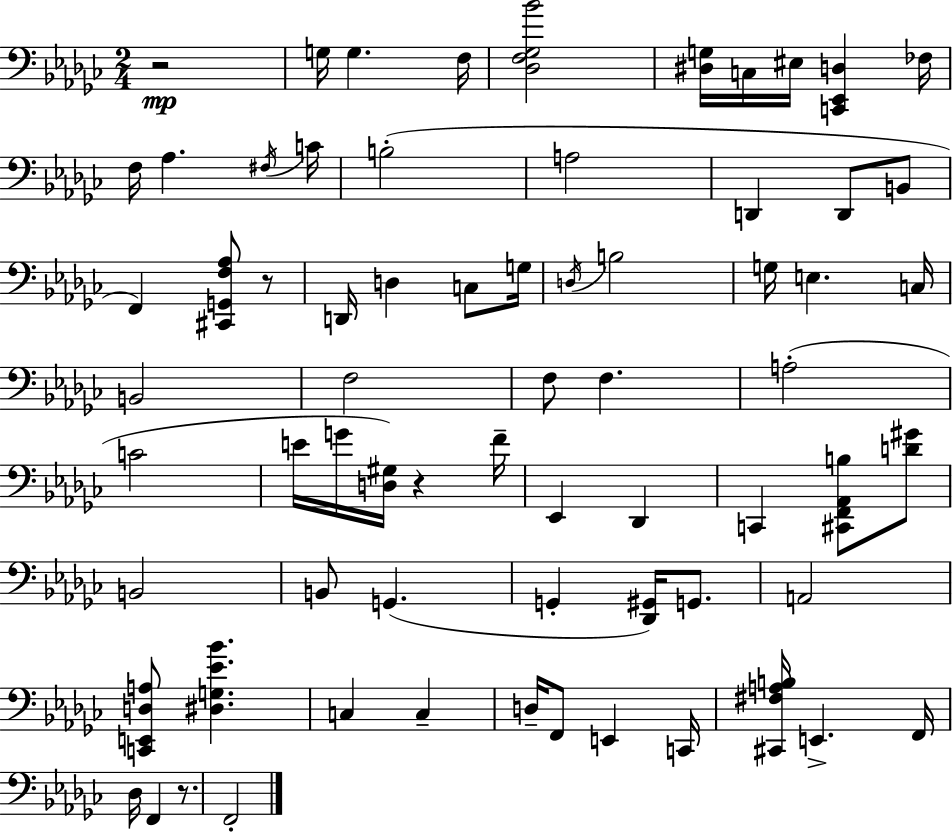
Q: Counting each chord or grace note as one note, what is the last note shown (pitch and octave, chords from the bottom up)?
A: F2